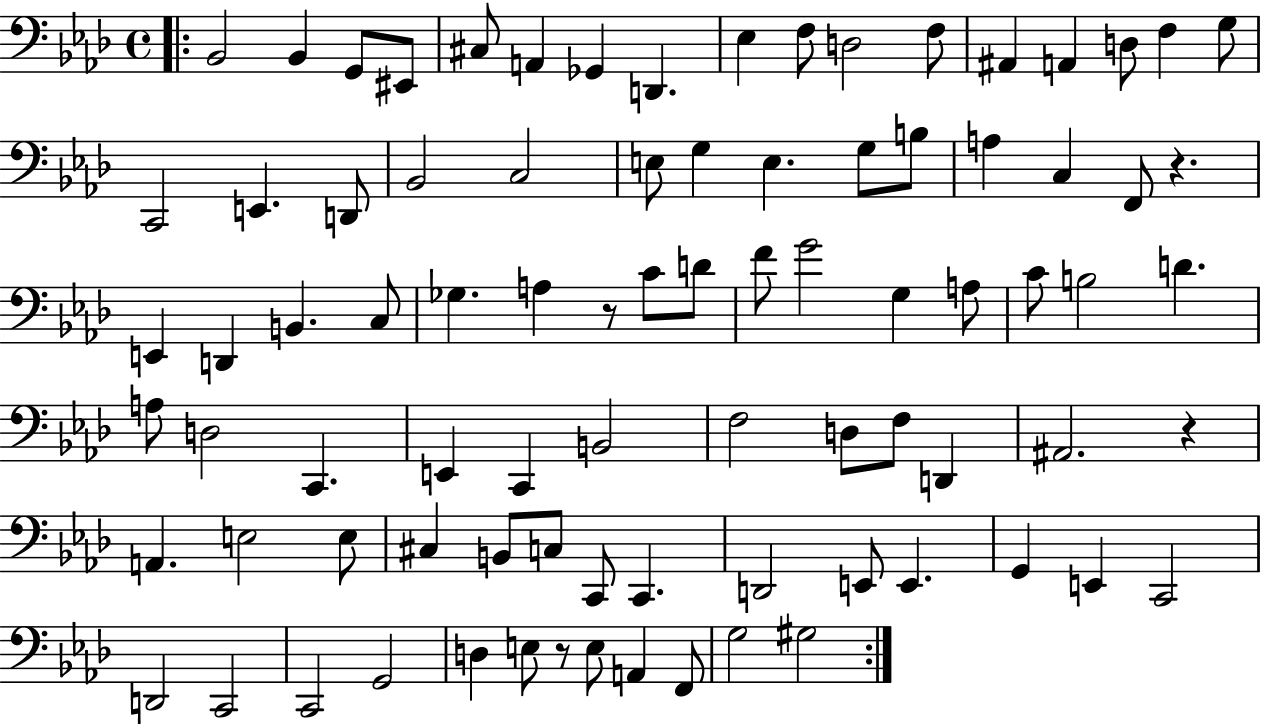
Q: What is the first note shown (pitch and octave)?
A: Bb2